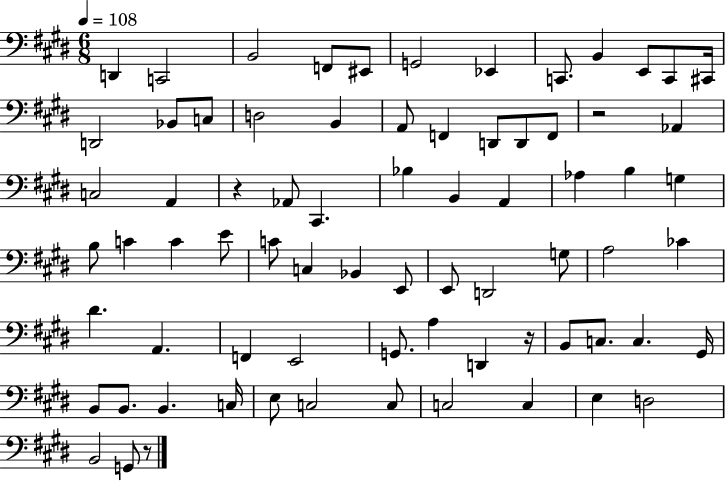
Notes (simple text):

D2/q C2/h B2/h F2/e E#2/e G2/h Eb2/q C2/e. B2/q E2/e C2/e C#2/s D2/h Bb2/e C3/e D3/h B2/q A2/e F2/q D2/e D2/e F2/e R/h Ab2/q C3/h A2/q R/q Ab2/e C#2/q. Bb3/q B2/q A2/q Ab3/q B3/q G3/q B3/e C4/q C4/q E4/e C4/e C3/q Bb2/q E2/e E2/e D2/h G3/e A3/h Cb4/q D#4/q. A2/q. F2/q E2/h G2/e. A3/q D2/q R/s B2/e C3/e. C3/q. G#2/s B2/e B2/e. B2/q. C3/s E3/e C3/h C3/e C3/h C3/q E3/q D3/h B2/h G2/e R/e